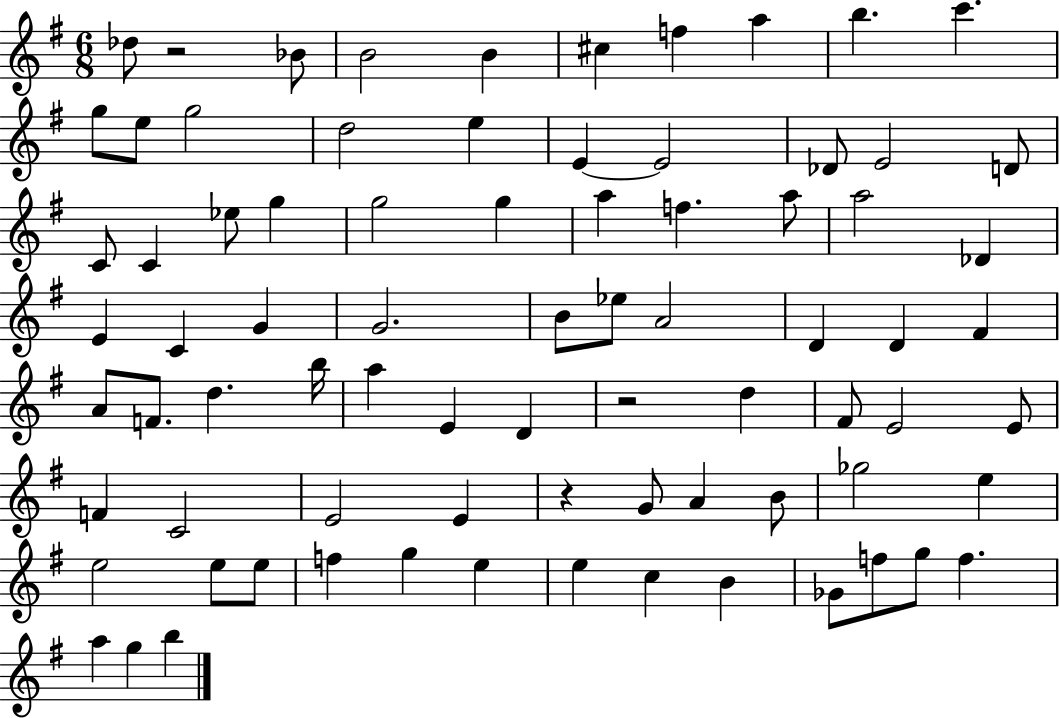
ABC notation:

X:1
T:
M:6/8
L:1/8
K:G
_d z4 _B | B4 B2 | ^c2 =f2 a2 | b3 c'3 |
g e g4 | d4 e2 | E2- E4 | _D E4 =D |
C C2 _e g2 | g4 g2 | a2 =f3 a | a4 _D2 |
E2 C2 G2 | G6 | B _e A4 | D2 D2 F2 |
A =F3/2 d3 b/2 | a2 E2 D2 | z4 d2 | F E4 E |
=F2 C4 | E4 E2 | z2 G A2 B | _g4 e2 |
e4 e e | =f2 g2 e2 | e2 c2 B2 | _G =f =g =f3 |
a2 g2 b2 |]